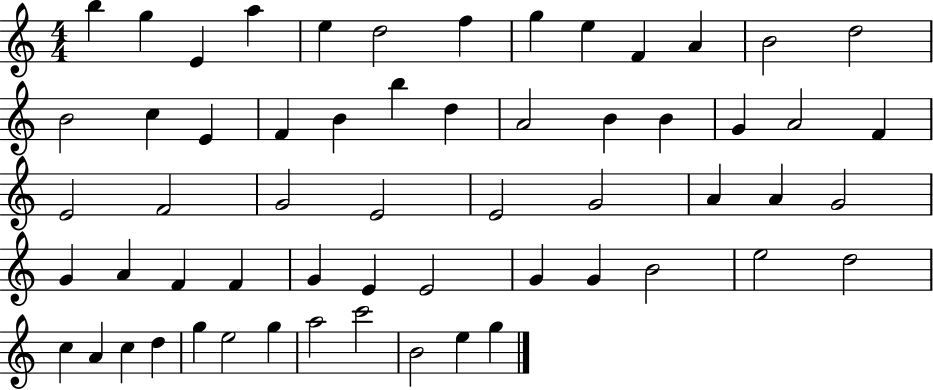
B5/q G5/q E4/q A5/q E5/q D5/h F5/q G5/q E5/q F4/q A4/q B4/h D5/h B4/h C5/q E4/q F4/q B4/q B5/q D5/q A4/h B4/q B4/q G4/q A4/h F4/q E4/h F4/h G4/h E4/h E4/h G4/h A4/q A4/q G4/h G4/q A4/q F4/q F4/q G4/q E4/q E4/h G4/q G4/q B4/h E5/h D5/h C5/q A4/q C5/q D5/q G5/q E5/h G5/q A5/h C6/h B4/h E5/q G5/q